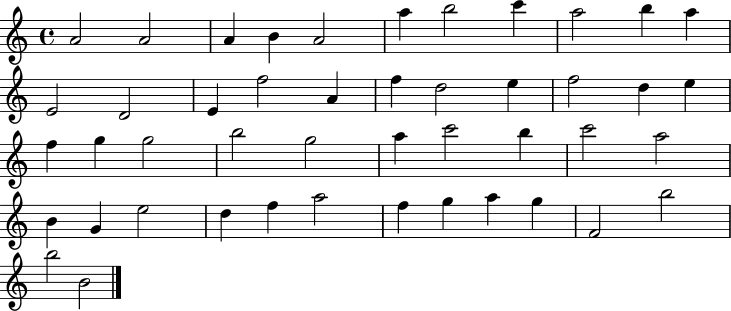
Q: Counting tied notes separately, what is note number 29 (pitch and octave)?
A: C6